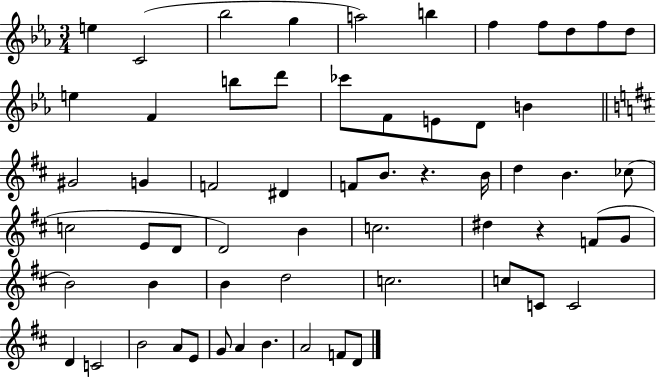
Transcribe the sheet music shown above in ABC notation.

X:1
T:
M:3/4
L:1/8
K:Eb
=e2 (C4 | b4 g2 | =a4) =b2 | f2 f d f d |
=e2 F2 =b d' | _c' F =E D =B2 ||
K:D
^G4 =G2 | =F4 ^D2 | =F B3/2 z3 B/2 | d2 B3 (_c |
=c4 E D | D4) B2 | =c6 | ^d2 z2 (=F G |
B4) B2 | B2 d4 | =c6 | =c =C =C4 |
D2 =C4 | B4 A E | G A2 B3 | A4 =F D |]